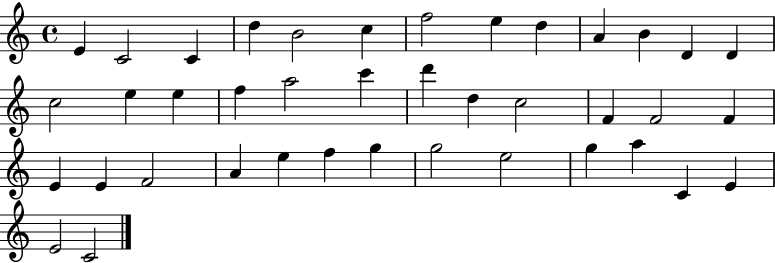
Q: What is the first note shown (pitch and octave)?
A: E4